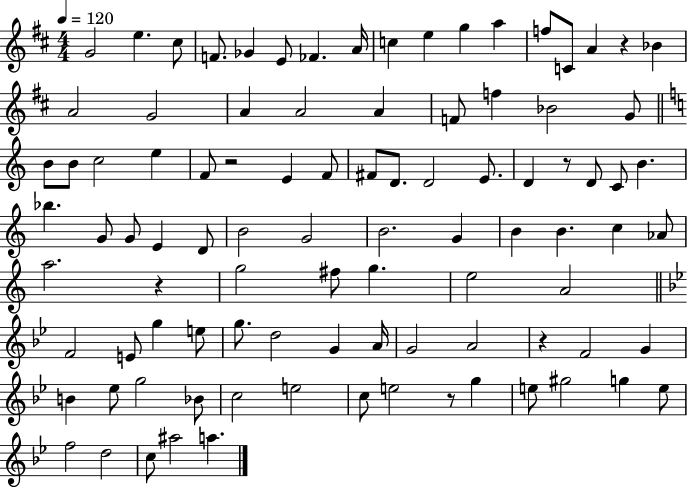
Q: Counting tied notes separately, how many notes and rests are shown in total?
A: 95